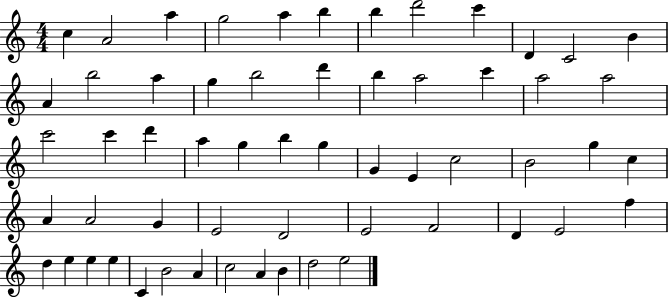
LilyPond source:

{
  \clef treble
  \numericTimeSignature
  \time 4/4
  \key c \major
  c''4 a'2 a''4 | g''2 a''4 b''4 | b''4 d'''2 c'''4 | d'4 c'2 b'4 | \break a'4 b''2 a''4 | g''4 b''2 d'''4 | b''4 a''2 c'''4 | a''2 a''2 | \break c'''2 c'''4 d'''4 | a''4 g''4 b''4 g''4 | g'4 e'4 c''2 | b'2 g''4 c''4 | \break a'4 a'2 g'4 | e'2 d'2 | e'2 f'2 | d'4 e'2 f''4 | \break d''4 e''4 e''4 e''4 | c'4 b'2 a'4 | c''2 a'4 b'4 | d''2 e''2 | \break \bar "|."
}